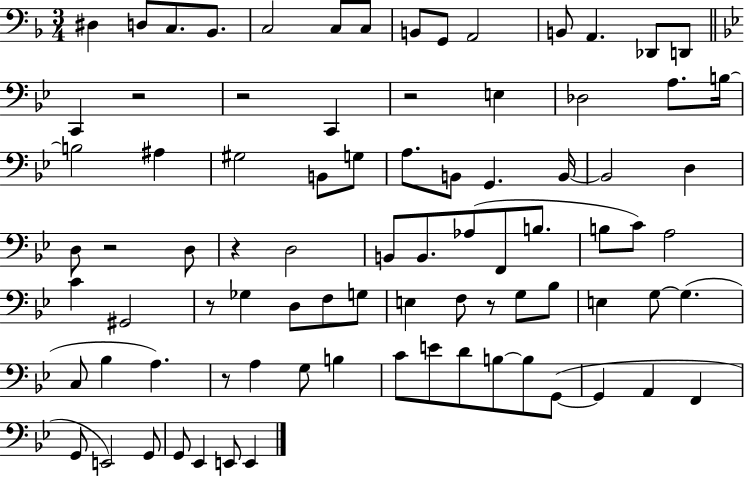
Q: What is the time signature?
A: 3/4